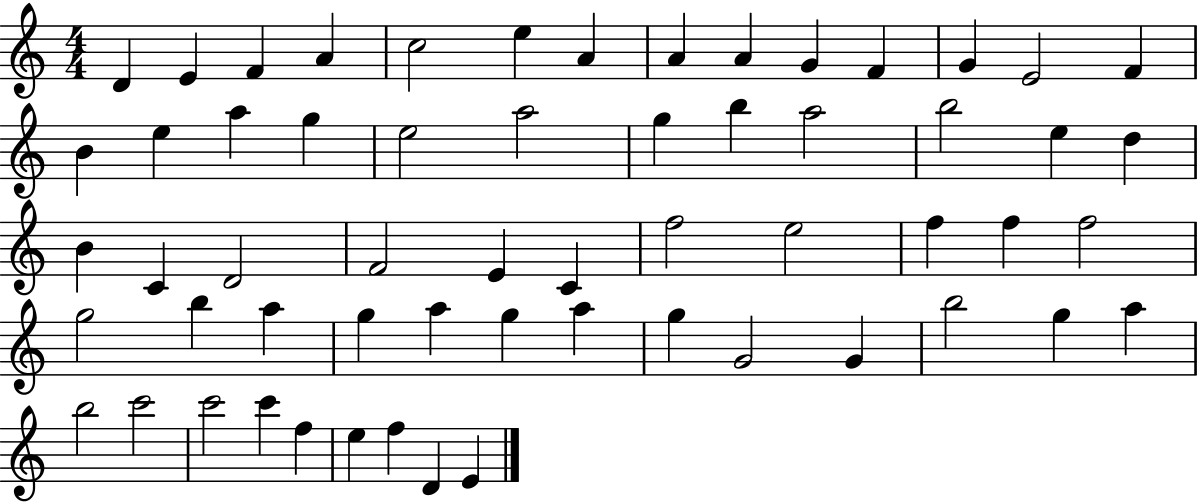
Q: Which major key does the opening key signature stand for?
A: C major